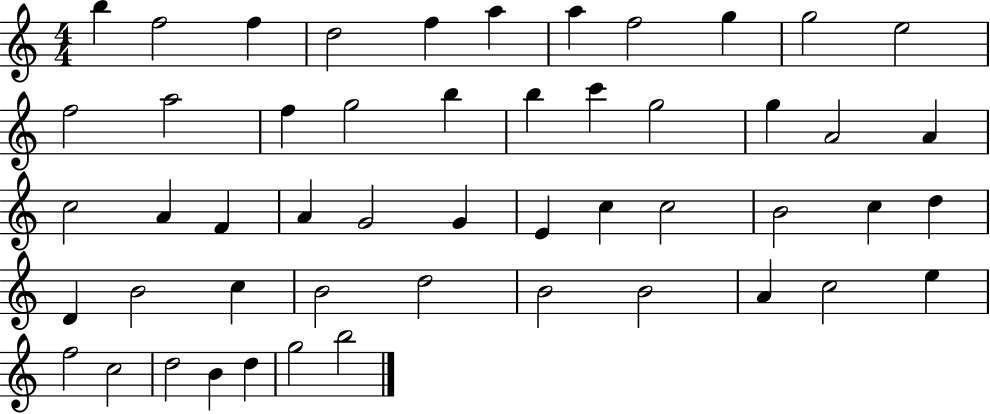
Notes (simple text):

B5/q F5/h F5/q D5/h F5/q A5/q A5/q F5/h G5/q G5/h E5/h F5/h A5/h F5/q G5/h B5/q B5/q C6/q G5/h G5/q A4/h A4/q C5/h A4/q F4/q A4/q G4/h G4/q E4/q C5/q C5/h B4/h C5/q D5/q D4/q B4/h C5/q B4/h D5/h B4/h B4/h A4/q C5/h E5/q F5/h C5/h D5/h B4/q D5/q G5/h B5/h